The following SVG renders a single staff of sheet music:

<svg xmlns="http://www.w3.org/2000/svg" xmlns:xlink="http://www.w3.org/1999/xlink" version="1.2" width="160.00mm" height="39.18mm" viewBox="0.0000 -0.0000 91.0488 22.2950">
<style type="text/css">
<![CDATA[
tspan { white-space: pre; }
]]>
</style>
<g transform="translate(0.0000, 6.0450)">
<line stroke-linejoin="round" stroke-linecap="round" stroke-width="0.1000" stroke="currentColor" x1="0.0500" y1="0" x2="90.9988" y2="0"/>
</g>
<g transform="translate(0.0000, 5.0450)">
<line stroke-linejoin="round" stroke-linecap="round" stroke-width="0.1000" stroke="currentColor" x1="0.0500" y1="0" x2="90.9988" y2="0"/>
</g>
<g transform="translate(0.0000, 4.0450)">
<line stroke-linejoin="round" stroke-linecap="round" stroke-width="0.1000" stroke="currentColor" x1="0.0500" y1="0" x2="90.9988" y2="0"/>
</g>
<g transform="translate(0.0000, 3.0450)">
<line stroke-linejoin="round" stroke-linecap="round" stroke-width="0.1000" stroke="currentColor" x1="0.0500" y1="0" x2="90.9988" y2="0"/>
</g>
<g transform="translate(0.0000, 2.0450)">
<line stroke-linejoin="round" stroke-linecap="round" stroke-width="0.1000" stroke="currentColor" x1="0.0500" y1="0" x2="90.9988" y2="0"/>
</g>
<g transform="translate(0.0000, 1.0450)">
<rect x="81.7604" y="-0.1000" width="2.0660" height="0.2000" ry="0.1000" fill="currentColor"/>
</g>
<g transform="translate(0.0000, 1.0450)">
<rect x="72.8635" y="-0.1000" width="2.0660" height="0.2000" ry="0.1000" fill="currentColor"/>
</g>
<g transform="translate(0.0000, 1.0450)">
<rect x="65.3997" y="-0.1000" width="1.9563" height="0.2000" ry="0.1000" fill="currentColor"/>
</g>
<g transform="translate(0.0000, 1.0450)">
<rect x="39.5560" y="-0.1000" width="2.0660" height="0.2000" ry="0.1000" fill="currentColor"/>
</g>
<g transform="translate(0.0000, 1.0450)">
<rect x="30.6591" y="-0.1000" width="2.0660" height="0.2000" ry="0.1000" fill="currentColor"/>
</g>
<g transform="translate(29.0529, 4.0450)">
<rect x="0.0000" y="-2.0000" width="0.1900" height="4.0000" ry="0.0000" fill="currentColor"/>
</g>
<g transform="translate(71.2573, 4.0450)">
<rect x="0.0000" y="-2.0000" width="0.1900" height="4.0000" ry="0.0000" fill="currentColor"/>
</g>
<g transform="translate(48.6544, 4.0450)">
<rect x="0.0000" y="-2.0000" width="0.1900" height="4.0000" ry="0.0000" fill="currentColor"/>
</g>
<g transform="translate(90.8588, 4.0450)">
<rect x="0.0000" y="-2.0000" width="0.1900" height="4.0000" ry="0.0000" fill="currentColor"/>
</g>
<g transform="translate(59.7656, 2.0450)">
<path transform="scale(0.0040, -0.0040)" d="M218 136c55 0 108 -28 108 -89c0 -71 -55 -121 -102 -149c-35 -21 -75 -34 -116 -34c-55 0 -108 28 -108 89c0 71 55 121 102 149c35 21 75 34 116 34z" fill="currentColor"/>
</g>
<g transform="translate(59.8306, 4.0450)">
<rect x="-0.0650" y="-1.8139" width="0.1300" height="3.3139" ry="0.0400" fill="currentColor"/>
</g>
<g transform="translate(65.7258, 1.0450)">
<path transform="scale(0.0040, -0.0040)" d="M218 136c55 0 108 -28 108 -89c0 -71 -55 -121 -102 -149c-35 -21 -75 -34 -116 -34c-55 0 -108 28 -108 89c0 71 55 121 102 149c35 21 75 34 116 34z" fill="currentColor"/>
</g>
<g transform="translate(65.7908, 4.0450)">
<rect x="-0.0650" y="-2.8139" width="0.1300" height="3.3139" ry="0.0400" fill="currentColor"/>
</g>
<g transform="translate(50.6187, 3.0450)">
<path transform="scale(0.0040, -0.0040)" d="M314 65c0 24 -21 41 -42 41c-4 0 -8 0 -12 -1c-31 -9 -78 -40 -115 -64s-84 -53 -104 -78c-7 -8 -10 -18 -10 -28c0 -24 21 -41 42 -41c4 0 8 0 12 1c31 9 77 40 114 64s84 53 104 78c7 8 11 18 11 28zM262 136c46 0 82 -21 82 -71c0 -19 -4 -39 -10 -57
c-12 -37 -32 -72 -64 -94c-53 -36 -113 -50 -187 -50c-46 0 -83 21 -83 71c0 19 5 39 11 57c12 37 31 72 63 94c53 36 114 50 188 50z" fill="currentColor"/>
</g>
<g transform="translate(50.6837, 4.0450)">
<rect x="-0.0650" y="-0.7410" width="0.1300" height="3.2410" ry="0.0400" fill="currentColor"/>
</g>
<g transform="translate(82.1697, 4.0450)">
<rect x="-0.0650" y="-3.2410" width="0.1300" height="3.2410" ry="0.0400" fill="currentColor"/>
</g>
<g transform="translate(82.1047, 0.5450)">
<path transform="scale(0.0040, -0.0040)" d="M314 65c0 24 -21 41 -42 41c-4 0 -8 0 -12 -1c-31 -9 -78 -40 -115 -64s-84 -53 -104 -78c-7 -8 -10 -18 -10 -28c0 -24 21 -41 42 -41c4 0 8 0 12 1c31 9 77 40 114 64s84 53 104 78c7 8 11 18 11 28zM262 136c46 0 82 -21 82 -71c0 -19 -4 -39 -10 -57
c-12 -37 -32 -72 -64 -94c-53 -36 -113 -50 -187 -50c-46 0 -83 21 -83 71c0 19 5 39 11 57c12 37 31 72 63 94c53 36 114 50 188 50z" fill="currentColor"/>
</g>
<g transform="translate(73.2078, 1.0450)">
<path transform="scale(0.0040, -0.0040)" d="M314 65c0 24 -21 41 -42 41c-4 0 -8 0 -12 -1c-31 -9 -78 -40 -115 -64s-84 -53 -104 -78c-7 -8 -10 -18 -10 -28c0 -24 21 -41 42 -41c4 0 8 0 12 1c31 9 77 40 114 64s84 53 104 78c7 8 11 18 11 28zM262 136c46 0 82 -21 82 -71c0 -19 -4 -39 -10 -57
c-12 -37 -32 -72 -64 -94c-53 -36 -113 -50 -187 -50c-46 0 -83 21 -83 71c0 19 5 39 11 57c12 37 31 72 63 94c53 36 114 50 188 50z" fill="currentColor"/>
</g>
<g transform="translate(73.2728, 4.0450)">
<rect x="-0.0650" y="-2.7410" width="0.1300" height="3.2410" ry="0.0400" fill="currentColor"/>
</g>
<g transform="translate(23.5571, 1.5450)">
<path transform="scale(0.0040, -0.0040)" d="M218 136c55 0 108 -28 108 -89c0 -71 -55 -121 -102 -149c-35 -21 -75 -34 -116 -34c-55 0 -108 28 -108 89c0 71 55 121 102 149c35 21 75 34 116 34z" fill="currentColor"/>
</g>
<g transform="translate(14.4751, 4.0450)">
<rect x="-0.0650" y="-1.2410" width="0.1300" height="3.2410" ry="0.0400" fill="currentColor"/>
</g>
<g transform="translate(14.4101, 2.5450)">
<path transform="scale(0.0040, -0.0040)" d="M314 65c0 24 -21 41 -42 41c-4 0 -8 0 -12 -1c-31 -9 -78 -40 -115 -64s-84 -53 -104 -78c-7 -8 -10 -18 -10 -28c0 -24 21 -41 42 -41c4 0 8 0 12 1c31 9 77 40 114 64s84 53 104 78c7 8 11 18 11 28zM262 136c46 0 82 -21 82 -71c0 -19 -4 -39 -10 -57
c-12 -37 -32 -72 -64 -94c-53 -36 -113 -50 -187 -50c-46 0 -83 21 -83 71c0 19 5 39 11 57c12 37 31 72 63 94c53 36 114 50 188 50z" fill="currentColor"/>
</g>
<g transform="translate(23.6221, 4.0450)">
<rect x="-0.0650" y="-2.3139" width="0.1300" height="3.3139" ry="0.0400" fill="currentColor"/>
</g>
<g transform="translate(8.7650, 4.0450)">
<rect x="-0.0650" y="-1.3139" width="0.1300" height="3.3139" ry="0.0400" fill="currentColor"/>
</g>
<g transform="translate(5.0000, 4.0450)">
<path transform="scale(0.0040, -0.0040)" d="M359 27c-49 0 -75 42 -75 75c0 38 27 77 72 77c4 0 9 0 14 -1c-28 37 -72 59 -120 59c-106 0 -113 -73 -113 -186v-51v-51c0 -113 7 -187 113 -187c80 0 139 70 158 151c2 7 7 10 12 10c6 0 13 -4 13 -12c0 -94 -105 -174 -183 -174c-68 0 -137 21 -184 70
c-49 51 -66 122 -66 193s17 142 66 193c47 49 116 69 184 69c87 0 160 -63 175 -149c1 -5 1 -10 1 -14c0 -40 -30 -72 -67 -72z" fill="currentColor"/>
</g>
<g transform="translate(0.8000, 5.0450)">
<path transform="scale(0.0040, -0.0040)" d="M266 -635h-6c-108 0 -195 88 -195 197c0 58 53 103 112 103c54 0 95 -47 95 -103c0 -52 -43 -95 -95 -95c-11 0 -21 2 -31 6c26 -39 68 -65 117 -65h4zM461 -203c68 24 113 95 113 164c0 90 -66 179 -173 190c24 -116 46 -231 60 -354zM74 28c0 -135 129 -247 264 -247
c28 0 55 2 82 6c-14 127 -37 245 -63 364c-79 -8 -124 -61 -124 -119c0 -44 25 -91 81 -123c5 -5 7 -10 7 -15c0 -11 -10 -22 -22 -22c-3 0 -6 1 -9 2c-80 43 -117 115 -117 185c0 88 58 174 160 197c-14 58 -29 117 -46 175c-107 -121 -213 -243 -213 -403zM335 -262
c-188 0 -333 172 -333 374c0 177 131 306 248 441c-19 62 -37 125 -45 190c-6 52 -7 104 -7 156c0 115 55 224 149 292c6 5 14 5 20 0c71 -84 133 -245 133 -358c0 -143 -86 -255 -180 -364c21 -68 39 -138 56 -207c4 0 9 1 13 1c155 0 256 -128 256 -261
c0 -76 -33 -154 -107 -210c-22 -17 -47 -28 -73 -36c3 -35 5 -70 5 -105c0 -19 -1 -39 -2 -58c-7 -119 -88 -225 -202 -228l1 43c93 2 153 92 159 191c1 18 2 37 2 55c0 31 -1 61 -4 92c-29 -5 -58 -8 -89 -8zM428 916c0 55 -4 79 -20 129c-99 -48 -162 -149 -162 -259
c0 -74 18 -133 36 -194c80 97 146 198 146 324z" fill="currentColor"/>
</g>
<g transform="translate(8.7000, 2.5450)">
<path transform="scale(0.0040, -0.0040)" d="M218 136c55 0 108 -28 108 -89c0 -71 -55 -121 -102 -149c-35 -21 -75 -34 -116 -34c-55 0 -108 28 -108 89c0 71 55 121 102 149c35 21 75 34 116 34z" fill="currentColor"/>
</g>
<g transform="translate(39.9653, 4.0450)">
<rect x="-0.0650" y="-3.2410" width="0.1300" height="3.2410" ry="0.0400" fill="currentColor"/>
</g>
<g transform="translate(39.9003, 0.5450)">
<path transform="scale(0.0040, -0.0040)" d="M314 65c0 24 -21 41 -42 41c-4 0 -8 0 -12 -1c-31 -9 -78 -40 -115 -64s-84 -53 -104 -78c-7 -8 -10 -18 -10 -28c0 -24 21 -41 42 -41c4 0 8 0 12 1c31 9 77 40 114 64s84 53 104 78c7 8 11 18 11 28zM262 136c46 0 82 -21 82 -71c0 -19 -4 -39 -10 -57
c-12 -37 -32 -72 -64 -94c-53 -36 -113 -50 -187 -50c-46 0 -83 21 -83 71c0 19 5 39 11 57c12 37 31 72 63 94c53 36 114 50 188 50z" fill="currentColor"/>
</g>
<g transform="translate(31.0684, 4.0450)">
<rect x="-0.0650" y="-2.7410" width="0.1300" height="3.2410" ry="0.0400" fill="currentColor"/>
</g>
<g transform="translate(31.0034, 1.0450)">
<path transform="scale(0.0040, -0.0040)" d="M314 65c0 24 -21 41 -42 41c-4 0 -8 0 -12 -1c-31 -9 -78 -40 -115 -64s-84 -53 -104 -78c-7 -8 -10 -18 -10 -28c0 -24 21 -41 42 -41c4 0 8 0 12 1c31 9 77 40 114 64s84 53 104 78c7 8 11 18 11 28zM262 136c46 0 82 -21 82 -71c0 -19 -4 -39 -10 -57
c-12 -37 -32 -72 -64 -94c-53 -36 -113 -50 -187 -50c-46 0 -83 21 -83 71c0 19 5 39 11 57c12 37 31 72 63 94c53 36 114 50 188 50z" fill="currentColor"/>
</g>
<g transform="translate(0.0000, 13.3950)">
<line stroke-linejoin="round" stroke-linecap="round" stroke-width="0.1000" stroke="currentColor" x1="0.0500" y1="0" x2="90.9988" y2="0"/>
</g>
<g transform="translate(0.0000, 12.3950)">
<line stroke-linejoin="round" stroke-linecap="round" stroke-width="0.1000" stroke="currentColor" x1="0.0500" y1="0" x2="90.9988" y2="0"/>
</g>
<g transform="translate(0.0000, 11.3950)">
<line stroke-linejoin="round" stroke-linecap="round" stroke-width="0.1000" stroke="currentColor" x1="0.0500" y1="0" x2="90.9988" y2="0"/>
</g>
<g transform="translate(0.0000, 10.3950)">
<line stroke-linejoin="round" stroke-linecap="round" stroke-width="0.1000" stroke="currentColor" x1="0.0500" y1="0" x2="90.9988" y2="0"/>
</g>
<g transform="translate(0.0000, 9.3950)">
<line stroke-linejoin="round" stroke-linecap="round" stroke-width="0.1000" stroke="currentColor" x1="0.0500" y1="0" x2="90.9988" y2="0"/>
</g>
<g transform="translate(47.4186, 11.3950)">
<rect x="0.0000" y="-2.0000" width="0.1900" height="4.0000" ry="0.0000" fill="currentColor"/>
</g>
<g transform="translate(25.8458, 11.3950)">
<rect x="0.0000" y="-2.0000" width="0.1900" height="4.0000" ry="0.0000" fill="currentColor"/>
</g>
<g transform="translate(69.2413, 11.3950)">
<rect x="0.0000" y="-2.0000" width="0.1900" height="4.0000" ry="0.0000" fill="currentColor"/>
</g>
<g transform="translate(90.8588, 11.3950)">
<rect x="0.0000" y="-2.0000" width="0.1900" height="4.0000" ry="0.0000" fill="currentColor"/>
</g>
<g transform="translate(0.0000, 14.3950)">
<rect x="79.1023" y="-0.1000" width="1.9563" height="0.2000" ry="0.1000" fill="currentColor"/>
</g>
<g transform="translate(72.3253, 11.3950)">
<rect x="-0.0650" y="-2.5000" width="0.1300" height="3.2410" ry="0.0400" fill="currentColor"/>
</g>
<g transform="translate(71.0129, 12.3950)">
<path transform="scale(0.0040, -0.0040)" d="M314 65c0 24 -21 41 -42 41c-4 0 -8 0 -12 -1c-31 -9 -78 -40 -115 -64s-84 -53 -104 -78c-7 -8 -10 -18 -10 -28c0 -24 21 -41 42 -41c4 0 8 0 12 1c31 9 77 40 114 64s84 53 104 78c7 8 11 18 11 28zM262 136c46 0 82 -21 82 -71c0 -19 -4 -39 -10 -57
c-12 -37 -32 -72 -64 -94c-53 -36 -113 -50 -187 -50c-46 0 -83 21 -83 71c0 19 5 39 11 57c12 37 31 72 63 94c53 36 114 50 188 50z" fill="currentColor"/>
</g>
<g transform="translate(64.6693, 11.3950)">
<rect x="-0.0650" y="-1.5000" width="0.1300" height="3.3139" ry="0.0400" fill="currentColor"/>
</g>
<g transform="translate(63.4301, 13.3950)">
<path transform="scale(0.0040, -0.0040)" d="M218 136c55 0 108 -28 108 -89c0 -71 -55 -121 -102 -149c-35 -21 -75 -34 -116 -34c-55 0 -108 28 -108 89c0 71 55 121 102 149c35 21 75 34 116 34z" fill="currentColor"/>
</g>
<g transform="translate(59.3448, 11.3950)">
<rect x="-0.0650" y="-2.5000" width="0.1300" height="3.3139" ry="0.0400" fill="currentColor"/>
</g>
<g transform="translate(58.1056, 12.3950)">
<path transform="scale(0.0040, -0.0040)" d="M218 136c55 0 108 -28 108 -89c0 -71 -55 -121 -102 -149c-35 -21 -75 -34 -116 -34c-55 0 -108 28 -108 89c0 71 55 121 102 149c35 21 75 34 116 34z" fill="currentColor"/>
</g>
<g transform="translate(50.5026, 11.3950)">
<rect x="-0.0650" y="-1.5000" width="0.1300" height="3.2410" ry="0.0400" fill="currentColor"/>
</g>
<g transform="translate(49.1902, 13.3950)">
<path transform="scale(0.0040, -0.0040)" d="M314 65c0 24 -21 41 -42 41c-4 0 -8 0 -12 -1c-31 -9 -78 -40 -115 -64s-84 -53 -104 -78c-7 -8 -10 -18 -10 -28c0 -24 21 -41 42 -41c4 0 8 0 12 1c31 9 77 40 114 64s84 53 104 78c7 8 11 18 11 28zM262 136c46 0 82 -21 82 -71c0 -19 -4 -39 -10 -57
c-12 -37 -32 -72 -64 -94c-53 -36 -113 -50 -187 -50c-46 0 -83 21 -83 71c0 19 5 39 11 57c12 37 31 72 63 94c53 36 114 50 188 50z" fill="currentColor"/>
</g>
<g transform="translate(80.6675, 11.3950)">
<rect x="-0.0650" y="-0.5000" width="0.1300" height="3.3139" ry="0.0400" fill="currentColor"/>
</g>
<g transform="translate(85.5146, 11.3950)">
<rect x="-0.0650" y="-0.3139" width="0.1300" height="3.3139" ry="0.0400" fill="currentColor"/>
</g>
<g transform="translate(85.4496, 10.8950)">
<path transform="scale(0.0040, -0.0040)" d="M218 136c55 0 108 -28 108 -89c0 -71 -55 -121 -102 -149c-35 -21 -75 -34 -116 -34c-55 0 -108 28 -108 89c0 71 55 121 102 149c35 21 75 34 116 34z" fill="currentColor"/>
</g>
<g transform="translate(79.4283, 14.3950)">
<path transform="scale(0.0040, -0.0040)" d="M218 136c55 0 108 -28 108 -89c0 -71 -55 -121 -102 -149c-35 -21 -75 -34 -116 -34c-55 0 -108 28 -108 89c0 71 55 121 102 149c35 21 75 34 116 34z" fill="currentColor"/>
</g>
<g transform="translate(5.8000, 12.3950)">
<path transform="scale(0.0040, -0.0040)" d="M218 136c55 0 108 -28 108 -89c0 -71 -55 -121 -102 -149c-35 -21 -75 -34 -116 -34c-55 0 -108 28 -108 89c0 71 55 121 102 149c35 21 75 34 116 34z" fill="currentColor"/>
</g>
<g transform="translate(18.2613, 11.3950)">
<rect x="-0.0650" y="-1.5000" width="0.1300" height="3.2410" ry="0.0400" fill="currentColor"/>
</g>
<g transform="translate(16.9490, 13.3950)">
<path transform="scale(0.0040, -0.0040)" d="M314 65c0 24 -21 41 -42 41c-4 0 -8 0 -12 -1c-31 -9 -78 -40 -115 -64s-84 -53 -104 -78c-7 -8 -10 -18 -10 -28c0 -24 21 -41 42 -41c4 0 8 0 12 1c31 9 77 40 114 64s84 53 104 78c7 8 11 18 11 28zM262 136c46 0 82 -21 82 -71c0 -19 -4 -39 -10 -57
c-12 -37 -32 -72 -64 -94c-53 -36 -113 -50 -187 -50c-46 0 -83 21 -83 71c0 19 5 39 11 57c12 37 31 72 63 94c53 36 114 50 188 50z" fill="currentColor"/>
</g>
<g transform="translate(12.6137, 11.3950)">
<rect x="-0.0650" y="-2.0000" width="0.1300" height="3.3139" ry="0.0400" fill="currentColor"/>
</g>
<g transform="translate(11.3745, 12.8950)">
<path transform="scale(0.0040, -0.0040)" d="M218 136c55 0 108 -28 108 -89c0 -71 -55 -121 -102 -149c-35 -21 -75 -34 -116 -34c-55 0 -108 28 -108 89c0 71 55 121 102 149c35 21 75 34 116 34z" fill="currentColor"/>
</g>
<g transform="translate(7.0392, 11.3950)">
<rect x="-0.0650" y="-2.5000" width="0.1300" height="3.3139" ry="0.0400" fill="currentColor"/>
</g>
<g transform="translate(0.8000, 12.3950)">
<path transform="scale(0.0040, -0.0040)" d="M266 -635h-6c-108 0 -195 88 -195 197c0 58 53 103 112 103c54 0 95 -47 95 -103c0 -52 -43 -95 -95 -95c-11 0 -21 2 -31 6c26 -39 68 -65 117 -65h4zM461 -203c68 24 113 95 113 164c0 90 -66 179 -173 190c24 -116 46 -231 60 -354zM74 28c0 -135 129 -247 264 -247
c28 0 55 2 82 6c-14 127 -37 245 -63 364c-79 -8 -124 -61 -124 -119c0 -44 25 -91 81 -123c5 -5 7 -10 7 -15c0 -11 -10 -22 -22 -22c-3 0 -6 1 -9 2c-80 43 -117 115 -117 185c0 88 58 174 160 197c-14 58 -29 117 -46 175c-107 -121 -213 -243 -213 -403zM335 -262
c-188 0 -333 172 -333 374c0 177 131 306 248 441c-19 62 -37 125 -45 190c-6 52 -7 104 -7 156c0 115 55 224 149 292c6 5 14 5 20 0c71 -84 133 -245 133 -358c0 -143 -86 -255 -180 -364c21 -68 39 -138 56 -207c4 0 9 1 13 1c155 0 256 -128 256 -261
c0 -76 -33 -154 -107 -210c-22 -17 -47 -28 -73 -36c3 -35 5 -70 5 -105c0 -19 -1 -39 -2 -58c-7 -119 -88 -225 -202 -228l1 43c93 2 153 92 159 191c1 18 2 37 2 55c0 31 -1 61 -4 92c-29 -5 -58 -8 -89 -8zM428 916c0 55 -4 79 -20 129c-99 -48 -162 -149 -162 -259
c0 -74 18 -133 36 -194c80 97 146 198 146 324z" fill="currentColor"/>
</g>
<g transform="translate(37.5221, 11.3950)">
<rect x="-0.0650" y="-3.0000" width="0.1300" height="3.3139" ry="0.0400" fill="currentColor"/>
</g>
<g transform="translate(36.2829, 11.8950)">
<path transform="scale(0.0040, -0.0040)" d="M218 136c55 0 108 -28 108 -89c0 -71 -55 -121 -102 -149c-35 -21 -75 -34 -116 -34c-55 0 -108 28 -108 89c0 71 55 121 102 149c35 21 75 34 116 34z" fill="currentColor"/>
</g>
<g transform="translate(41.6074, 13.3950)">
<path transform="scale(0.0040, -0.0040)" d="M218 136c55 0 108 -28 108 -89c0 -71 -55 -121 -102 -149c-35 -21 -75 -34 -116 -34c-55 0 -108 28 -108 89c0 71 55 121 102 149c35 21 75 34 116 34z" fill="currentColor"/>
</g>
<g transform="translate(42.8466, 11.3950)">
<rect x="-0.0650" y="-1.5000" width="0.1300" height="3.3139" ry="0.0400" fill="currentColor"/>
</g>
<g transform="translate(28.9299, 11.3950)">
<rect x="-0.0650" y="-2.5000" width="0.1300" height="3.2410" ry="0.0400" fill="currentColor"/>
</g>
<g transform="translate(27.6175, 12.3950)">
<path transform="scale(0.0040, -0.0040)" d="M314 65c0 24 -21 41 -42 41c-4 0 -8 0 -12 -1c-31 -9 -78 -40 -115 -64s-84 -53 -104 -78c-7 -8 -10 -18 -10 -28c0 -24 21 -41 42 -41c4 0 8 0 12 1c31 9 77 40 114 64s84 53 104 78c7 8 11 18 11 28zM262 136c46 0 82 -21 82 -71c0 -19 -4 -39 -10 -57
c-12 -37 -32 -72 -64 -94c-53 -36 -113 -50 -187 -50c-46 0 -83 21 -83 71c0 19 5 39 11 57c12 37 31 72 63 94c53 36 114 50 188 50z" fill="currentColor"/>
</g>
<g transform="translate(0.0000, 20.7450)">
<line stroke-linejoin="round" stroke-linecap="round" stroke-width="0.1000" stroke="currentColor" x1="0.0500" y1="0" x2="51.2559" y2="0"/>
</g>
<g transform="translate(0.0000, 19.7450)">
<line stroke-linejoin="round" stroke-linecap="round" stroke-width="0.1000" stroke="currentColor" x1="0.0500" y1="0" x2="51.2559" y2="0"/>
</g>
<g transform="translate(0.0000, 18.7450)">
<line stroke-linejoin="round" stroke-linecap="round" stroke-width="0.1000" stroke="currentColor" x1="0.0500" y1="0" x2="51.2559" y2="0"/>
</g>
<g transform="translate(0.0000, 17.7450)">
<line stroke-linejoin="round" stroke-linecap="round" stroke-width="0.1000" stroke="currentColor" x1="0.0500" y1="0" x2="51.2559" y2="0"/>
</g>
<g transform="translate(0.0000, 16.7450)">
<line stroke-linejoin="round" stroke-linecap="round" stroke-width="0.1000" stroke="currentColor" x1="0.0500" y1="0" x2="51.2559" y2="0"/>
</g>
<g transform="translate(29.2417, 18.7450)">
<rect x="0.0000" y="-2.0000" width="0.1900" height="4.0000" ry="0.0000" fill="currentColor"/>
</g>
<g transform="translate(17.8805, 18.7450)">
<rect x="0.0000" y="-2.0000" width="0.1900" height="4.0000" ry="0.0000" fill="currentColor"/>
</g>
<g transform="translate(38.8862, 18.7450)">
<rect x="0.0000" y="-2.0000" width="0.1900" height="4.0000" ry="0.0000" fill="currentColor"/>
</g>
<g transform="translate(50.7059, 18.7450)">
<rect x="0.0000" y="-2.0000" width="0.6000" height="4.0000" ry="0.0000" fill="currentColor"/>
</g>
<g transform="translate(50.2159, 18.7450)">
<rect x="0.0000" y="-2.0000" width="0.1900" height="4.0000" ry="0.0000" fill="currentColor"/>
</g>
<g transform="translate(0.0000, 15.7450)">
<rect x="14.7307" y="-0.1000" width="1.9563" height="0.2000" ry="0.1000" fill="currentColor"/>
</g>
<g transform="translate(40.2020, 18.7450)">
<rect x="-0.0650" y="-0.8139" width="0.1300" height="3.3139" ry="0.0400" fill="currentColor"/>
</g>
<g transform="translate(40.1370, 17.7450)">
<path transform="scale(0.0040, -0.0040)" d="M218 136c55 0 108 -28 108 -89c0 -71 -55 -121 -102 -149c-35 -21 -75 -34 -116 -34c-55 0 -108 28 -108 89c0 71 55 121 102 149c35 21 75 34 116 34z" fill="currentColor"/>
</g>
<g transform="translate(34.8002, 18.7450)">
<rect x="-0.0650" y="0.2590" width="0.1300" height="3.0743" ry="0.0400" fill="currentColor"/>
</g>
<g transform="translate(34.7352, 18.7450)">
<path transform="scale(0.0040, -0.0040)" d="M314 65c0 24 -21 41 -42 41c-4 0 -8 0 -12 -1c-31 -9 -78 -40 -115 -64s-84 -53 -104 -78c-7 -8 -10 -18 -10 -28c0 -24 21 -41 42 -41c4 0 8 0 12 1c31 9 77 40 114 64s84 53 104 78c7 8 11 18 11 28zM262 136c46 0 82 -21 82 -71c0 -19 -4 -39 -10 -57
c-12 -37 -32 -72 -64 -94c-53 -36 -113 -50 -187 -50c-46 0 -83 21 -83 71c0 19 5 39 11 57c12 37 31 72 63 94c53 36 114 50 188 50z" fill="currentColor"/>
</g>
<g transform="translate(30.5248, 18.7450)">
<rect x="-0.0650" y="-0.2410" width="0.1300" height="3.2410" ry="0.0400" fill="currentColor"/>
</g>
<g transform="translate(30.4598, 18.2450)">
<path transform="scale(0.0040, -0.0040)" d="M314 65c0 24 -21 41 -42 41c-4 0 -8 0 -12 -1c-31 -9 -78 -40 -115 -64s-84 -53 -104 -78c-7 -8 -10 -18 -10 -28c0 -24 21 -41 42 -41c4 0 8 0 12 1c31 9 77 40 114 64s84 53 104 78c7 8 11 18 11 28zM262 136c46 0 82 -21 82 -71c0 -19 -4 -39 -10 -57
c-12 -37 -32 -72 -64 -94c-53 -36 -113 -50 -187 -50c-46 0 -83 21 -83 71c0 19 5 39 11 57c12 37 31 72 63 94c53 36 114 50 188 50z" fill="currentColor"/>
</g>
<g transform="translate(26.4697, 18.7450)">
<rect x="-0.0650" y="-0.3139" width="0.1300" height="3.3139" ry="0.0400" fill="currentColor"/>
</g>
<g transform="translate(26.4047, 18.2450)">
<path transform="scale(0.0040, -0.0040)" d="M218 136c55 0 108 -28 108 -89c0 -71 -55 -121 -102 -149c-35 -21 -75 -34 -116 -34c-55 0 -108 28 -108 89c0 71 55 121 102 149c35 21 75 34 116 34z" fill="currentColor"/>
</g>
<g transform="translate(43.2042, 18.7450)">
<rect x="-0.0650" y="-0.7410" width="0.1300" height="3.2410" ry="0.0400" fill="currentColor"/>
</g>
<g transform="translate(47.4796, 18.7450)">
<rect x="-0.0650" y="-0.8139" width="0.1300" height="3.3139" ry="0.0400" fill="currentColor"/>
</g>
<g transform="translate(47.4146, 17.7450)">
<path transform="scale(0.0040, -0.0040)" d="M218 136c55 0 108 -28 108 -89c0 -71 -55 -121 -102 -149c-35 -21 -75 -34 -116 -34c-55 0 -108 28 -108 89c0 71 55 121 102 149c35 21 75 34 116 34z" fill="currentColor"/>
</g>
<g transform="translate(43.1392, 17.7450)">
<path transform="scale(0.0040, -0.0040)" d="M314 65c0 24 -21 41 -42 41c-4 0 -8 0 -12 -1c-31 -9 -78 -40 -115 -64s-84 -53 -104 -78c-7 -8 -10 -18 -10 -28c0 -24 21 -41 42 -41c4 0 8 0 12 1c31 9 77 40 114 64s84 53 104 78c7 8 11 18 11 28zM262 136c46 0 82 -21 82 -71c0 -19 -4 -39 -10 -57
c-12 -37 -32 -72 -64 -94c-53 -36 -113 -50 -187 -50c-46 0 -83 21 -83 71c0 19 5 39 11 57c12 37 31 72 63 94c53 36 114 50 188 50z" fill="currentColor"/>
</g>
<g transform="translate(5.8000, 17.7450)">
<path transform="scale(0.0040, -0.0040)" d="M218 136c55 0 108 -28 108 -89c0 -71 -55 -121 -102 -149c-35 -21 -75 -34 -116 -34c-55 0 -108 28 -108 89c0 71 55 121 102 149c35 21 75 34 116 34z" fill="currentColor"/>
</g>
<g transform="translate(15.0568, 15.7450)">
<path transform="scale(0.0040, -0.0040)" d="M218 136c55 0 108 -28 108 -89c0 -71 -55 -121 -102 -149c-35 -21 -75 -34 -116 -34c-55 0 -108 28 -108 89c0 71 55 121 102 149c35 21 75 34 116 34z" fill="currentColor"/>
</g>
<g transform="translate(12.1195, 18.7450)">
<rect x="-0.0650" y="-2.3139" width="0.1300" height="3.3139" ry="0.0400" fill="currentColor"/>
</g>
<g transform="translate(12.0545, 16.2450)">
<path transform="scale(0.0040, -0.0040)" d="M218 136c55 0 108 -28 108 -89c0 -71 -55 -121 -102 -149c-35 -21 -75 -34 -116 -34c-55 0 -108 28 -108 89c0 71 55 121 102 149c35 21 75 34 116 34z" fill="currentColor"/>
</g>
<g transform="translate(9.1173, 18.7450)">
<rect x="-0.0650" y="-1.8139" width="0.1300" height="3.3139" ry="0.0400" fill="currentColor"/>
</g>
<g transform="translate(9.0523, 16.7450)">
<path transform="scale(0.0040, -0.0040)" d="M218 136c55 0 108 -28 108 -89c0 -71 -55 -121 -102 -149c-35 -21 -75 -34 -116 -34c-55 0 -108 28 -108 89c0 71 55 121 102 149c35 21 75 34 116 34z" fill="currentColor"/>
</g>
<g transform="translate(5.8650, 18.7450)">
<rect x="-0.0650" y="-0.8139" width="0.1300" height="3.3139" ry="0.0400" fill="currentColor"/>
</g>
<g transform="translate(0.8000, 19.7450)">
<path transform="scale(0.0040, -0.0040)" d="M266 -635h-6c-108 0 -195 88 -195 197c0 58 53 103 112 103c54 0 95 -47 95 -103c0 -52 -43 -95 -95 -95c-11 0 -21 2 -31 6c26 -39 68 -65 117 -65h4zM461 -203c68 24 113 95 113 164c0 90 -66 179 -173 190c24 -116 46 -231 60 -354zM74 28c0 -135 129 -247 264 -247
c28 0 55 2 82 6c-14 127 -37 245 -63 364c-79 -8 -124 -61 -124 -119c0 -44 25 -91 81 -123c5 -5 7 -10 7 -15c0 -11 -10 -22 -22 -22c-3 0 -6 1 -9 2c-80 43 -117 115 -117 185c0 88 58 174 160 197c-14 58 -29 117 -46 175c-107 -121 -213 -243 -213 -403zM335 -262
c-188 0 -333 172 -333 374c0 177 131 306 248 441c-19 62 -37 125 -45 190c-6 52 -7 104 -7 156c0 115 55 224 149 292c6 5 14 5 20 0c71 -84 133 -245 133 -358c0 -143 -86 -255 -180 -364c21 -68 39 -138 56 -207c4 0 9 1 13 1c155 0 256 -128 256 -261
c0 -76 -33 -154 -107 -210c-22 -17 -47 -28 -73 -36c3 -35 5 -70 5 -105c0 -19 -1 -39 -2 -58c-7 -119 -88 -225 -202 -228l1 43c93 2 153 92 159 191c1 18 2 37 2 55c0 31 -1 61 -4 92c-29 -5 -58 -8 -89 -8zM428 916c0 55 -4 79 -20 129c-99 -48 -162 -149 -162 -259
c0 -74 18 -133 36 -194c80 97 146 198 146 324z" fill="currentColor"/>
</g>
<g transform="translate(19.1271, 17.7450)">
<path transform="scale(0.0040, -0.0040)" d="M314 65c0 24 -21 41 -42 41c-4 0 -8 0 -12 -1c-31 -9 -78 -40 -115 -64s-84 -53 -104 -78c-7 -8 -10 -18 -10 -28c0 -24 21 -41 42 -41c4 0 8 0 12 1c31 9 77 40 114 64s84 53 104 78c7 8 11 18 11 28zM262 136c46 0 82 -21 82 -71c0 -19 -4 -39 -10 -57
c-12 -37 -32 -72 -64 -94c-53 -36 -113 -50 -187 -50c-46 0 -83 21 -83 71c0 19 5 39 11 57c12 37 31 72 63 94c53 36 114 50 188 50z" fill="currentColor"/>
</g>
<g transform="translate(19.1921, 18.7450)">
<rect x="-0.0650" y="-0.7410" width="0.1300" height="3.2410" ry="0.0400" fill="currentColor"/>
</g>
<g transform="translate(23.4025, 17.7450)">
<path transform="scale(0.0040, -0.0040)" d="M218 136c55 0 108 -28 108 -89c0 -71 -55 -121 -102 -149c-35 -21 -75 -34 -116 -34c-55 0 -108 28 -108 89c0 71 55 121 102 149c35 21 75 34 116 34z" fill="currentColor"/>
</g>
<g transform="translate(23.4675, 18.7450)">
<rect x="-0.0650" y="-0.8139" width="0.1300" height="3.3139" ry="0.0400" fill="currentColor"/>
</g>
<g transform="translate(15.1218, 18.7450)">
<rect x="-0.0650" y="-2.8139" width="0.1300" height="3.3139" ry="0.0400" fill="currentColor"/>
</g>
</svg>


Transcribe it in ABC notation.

X:1
T:
M:C
L:1/8
K:C
e2 e4 g2 | a4 b4 | d4 f2 a2 | a4 b4 |
G2 F2 E4 | G4 A2 E2 | E4 G2 E2 | G4 C2 c2 |
d2 f2 g2 a2 | d4 d2 c2 | c4 B4 | d2 d4 d2 |]